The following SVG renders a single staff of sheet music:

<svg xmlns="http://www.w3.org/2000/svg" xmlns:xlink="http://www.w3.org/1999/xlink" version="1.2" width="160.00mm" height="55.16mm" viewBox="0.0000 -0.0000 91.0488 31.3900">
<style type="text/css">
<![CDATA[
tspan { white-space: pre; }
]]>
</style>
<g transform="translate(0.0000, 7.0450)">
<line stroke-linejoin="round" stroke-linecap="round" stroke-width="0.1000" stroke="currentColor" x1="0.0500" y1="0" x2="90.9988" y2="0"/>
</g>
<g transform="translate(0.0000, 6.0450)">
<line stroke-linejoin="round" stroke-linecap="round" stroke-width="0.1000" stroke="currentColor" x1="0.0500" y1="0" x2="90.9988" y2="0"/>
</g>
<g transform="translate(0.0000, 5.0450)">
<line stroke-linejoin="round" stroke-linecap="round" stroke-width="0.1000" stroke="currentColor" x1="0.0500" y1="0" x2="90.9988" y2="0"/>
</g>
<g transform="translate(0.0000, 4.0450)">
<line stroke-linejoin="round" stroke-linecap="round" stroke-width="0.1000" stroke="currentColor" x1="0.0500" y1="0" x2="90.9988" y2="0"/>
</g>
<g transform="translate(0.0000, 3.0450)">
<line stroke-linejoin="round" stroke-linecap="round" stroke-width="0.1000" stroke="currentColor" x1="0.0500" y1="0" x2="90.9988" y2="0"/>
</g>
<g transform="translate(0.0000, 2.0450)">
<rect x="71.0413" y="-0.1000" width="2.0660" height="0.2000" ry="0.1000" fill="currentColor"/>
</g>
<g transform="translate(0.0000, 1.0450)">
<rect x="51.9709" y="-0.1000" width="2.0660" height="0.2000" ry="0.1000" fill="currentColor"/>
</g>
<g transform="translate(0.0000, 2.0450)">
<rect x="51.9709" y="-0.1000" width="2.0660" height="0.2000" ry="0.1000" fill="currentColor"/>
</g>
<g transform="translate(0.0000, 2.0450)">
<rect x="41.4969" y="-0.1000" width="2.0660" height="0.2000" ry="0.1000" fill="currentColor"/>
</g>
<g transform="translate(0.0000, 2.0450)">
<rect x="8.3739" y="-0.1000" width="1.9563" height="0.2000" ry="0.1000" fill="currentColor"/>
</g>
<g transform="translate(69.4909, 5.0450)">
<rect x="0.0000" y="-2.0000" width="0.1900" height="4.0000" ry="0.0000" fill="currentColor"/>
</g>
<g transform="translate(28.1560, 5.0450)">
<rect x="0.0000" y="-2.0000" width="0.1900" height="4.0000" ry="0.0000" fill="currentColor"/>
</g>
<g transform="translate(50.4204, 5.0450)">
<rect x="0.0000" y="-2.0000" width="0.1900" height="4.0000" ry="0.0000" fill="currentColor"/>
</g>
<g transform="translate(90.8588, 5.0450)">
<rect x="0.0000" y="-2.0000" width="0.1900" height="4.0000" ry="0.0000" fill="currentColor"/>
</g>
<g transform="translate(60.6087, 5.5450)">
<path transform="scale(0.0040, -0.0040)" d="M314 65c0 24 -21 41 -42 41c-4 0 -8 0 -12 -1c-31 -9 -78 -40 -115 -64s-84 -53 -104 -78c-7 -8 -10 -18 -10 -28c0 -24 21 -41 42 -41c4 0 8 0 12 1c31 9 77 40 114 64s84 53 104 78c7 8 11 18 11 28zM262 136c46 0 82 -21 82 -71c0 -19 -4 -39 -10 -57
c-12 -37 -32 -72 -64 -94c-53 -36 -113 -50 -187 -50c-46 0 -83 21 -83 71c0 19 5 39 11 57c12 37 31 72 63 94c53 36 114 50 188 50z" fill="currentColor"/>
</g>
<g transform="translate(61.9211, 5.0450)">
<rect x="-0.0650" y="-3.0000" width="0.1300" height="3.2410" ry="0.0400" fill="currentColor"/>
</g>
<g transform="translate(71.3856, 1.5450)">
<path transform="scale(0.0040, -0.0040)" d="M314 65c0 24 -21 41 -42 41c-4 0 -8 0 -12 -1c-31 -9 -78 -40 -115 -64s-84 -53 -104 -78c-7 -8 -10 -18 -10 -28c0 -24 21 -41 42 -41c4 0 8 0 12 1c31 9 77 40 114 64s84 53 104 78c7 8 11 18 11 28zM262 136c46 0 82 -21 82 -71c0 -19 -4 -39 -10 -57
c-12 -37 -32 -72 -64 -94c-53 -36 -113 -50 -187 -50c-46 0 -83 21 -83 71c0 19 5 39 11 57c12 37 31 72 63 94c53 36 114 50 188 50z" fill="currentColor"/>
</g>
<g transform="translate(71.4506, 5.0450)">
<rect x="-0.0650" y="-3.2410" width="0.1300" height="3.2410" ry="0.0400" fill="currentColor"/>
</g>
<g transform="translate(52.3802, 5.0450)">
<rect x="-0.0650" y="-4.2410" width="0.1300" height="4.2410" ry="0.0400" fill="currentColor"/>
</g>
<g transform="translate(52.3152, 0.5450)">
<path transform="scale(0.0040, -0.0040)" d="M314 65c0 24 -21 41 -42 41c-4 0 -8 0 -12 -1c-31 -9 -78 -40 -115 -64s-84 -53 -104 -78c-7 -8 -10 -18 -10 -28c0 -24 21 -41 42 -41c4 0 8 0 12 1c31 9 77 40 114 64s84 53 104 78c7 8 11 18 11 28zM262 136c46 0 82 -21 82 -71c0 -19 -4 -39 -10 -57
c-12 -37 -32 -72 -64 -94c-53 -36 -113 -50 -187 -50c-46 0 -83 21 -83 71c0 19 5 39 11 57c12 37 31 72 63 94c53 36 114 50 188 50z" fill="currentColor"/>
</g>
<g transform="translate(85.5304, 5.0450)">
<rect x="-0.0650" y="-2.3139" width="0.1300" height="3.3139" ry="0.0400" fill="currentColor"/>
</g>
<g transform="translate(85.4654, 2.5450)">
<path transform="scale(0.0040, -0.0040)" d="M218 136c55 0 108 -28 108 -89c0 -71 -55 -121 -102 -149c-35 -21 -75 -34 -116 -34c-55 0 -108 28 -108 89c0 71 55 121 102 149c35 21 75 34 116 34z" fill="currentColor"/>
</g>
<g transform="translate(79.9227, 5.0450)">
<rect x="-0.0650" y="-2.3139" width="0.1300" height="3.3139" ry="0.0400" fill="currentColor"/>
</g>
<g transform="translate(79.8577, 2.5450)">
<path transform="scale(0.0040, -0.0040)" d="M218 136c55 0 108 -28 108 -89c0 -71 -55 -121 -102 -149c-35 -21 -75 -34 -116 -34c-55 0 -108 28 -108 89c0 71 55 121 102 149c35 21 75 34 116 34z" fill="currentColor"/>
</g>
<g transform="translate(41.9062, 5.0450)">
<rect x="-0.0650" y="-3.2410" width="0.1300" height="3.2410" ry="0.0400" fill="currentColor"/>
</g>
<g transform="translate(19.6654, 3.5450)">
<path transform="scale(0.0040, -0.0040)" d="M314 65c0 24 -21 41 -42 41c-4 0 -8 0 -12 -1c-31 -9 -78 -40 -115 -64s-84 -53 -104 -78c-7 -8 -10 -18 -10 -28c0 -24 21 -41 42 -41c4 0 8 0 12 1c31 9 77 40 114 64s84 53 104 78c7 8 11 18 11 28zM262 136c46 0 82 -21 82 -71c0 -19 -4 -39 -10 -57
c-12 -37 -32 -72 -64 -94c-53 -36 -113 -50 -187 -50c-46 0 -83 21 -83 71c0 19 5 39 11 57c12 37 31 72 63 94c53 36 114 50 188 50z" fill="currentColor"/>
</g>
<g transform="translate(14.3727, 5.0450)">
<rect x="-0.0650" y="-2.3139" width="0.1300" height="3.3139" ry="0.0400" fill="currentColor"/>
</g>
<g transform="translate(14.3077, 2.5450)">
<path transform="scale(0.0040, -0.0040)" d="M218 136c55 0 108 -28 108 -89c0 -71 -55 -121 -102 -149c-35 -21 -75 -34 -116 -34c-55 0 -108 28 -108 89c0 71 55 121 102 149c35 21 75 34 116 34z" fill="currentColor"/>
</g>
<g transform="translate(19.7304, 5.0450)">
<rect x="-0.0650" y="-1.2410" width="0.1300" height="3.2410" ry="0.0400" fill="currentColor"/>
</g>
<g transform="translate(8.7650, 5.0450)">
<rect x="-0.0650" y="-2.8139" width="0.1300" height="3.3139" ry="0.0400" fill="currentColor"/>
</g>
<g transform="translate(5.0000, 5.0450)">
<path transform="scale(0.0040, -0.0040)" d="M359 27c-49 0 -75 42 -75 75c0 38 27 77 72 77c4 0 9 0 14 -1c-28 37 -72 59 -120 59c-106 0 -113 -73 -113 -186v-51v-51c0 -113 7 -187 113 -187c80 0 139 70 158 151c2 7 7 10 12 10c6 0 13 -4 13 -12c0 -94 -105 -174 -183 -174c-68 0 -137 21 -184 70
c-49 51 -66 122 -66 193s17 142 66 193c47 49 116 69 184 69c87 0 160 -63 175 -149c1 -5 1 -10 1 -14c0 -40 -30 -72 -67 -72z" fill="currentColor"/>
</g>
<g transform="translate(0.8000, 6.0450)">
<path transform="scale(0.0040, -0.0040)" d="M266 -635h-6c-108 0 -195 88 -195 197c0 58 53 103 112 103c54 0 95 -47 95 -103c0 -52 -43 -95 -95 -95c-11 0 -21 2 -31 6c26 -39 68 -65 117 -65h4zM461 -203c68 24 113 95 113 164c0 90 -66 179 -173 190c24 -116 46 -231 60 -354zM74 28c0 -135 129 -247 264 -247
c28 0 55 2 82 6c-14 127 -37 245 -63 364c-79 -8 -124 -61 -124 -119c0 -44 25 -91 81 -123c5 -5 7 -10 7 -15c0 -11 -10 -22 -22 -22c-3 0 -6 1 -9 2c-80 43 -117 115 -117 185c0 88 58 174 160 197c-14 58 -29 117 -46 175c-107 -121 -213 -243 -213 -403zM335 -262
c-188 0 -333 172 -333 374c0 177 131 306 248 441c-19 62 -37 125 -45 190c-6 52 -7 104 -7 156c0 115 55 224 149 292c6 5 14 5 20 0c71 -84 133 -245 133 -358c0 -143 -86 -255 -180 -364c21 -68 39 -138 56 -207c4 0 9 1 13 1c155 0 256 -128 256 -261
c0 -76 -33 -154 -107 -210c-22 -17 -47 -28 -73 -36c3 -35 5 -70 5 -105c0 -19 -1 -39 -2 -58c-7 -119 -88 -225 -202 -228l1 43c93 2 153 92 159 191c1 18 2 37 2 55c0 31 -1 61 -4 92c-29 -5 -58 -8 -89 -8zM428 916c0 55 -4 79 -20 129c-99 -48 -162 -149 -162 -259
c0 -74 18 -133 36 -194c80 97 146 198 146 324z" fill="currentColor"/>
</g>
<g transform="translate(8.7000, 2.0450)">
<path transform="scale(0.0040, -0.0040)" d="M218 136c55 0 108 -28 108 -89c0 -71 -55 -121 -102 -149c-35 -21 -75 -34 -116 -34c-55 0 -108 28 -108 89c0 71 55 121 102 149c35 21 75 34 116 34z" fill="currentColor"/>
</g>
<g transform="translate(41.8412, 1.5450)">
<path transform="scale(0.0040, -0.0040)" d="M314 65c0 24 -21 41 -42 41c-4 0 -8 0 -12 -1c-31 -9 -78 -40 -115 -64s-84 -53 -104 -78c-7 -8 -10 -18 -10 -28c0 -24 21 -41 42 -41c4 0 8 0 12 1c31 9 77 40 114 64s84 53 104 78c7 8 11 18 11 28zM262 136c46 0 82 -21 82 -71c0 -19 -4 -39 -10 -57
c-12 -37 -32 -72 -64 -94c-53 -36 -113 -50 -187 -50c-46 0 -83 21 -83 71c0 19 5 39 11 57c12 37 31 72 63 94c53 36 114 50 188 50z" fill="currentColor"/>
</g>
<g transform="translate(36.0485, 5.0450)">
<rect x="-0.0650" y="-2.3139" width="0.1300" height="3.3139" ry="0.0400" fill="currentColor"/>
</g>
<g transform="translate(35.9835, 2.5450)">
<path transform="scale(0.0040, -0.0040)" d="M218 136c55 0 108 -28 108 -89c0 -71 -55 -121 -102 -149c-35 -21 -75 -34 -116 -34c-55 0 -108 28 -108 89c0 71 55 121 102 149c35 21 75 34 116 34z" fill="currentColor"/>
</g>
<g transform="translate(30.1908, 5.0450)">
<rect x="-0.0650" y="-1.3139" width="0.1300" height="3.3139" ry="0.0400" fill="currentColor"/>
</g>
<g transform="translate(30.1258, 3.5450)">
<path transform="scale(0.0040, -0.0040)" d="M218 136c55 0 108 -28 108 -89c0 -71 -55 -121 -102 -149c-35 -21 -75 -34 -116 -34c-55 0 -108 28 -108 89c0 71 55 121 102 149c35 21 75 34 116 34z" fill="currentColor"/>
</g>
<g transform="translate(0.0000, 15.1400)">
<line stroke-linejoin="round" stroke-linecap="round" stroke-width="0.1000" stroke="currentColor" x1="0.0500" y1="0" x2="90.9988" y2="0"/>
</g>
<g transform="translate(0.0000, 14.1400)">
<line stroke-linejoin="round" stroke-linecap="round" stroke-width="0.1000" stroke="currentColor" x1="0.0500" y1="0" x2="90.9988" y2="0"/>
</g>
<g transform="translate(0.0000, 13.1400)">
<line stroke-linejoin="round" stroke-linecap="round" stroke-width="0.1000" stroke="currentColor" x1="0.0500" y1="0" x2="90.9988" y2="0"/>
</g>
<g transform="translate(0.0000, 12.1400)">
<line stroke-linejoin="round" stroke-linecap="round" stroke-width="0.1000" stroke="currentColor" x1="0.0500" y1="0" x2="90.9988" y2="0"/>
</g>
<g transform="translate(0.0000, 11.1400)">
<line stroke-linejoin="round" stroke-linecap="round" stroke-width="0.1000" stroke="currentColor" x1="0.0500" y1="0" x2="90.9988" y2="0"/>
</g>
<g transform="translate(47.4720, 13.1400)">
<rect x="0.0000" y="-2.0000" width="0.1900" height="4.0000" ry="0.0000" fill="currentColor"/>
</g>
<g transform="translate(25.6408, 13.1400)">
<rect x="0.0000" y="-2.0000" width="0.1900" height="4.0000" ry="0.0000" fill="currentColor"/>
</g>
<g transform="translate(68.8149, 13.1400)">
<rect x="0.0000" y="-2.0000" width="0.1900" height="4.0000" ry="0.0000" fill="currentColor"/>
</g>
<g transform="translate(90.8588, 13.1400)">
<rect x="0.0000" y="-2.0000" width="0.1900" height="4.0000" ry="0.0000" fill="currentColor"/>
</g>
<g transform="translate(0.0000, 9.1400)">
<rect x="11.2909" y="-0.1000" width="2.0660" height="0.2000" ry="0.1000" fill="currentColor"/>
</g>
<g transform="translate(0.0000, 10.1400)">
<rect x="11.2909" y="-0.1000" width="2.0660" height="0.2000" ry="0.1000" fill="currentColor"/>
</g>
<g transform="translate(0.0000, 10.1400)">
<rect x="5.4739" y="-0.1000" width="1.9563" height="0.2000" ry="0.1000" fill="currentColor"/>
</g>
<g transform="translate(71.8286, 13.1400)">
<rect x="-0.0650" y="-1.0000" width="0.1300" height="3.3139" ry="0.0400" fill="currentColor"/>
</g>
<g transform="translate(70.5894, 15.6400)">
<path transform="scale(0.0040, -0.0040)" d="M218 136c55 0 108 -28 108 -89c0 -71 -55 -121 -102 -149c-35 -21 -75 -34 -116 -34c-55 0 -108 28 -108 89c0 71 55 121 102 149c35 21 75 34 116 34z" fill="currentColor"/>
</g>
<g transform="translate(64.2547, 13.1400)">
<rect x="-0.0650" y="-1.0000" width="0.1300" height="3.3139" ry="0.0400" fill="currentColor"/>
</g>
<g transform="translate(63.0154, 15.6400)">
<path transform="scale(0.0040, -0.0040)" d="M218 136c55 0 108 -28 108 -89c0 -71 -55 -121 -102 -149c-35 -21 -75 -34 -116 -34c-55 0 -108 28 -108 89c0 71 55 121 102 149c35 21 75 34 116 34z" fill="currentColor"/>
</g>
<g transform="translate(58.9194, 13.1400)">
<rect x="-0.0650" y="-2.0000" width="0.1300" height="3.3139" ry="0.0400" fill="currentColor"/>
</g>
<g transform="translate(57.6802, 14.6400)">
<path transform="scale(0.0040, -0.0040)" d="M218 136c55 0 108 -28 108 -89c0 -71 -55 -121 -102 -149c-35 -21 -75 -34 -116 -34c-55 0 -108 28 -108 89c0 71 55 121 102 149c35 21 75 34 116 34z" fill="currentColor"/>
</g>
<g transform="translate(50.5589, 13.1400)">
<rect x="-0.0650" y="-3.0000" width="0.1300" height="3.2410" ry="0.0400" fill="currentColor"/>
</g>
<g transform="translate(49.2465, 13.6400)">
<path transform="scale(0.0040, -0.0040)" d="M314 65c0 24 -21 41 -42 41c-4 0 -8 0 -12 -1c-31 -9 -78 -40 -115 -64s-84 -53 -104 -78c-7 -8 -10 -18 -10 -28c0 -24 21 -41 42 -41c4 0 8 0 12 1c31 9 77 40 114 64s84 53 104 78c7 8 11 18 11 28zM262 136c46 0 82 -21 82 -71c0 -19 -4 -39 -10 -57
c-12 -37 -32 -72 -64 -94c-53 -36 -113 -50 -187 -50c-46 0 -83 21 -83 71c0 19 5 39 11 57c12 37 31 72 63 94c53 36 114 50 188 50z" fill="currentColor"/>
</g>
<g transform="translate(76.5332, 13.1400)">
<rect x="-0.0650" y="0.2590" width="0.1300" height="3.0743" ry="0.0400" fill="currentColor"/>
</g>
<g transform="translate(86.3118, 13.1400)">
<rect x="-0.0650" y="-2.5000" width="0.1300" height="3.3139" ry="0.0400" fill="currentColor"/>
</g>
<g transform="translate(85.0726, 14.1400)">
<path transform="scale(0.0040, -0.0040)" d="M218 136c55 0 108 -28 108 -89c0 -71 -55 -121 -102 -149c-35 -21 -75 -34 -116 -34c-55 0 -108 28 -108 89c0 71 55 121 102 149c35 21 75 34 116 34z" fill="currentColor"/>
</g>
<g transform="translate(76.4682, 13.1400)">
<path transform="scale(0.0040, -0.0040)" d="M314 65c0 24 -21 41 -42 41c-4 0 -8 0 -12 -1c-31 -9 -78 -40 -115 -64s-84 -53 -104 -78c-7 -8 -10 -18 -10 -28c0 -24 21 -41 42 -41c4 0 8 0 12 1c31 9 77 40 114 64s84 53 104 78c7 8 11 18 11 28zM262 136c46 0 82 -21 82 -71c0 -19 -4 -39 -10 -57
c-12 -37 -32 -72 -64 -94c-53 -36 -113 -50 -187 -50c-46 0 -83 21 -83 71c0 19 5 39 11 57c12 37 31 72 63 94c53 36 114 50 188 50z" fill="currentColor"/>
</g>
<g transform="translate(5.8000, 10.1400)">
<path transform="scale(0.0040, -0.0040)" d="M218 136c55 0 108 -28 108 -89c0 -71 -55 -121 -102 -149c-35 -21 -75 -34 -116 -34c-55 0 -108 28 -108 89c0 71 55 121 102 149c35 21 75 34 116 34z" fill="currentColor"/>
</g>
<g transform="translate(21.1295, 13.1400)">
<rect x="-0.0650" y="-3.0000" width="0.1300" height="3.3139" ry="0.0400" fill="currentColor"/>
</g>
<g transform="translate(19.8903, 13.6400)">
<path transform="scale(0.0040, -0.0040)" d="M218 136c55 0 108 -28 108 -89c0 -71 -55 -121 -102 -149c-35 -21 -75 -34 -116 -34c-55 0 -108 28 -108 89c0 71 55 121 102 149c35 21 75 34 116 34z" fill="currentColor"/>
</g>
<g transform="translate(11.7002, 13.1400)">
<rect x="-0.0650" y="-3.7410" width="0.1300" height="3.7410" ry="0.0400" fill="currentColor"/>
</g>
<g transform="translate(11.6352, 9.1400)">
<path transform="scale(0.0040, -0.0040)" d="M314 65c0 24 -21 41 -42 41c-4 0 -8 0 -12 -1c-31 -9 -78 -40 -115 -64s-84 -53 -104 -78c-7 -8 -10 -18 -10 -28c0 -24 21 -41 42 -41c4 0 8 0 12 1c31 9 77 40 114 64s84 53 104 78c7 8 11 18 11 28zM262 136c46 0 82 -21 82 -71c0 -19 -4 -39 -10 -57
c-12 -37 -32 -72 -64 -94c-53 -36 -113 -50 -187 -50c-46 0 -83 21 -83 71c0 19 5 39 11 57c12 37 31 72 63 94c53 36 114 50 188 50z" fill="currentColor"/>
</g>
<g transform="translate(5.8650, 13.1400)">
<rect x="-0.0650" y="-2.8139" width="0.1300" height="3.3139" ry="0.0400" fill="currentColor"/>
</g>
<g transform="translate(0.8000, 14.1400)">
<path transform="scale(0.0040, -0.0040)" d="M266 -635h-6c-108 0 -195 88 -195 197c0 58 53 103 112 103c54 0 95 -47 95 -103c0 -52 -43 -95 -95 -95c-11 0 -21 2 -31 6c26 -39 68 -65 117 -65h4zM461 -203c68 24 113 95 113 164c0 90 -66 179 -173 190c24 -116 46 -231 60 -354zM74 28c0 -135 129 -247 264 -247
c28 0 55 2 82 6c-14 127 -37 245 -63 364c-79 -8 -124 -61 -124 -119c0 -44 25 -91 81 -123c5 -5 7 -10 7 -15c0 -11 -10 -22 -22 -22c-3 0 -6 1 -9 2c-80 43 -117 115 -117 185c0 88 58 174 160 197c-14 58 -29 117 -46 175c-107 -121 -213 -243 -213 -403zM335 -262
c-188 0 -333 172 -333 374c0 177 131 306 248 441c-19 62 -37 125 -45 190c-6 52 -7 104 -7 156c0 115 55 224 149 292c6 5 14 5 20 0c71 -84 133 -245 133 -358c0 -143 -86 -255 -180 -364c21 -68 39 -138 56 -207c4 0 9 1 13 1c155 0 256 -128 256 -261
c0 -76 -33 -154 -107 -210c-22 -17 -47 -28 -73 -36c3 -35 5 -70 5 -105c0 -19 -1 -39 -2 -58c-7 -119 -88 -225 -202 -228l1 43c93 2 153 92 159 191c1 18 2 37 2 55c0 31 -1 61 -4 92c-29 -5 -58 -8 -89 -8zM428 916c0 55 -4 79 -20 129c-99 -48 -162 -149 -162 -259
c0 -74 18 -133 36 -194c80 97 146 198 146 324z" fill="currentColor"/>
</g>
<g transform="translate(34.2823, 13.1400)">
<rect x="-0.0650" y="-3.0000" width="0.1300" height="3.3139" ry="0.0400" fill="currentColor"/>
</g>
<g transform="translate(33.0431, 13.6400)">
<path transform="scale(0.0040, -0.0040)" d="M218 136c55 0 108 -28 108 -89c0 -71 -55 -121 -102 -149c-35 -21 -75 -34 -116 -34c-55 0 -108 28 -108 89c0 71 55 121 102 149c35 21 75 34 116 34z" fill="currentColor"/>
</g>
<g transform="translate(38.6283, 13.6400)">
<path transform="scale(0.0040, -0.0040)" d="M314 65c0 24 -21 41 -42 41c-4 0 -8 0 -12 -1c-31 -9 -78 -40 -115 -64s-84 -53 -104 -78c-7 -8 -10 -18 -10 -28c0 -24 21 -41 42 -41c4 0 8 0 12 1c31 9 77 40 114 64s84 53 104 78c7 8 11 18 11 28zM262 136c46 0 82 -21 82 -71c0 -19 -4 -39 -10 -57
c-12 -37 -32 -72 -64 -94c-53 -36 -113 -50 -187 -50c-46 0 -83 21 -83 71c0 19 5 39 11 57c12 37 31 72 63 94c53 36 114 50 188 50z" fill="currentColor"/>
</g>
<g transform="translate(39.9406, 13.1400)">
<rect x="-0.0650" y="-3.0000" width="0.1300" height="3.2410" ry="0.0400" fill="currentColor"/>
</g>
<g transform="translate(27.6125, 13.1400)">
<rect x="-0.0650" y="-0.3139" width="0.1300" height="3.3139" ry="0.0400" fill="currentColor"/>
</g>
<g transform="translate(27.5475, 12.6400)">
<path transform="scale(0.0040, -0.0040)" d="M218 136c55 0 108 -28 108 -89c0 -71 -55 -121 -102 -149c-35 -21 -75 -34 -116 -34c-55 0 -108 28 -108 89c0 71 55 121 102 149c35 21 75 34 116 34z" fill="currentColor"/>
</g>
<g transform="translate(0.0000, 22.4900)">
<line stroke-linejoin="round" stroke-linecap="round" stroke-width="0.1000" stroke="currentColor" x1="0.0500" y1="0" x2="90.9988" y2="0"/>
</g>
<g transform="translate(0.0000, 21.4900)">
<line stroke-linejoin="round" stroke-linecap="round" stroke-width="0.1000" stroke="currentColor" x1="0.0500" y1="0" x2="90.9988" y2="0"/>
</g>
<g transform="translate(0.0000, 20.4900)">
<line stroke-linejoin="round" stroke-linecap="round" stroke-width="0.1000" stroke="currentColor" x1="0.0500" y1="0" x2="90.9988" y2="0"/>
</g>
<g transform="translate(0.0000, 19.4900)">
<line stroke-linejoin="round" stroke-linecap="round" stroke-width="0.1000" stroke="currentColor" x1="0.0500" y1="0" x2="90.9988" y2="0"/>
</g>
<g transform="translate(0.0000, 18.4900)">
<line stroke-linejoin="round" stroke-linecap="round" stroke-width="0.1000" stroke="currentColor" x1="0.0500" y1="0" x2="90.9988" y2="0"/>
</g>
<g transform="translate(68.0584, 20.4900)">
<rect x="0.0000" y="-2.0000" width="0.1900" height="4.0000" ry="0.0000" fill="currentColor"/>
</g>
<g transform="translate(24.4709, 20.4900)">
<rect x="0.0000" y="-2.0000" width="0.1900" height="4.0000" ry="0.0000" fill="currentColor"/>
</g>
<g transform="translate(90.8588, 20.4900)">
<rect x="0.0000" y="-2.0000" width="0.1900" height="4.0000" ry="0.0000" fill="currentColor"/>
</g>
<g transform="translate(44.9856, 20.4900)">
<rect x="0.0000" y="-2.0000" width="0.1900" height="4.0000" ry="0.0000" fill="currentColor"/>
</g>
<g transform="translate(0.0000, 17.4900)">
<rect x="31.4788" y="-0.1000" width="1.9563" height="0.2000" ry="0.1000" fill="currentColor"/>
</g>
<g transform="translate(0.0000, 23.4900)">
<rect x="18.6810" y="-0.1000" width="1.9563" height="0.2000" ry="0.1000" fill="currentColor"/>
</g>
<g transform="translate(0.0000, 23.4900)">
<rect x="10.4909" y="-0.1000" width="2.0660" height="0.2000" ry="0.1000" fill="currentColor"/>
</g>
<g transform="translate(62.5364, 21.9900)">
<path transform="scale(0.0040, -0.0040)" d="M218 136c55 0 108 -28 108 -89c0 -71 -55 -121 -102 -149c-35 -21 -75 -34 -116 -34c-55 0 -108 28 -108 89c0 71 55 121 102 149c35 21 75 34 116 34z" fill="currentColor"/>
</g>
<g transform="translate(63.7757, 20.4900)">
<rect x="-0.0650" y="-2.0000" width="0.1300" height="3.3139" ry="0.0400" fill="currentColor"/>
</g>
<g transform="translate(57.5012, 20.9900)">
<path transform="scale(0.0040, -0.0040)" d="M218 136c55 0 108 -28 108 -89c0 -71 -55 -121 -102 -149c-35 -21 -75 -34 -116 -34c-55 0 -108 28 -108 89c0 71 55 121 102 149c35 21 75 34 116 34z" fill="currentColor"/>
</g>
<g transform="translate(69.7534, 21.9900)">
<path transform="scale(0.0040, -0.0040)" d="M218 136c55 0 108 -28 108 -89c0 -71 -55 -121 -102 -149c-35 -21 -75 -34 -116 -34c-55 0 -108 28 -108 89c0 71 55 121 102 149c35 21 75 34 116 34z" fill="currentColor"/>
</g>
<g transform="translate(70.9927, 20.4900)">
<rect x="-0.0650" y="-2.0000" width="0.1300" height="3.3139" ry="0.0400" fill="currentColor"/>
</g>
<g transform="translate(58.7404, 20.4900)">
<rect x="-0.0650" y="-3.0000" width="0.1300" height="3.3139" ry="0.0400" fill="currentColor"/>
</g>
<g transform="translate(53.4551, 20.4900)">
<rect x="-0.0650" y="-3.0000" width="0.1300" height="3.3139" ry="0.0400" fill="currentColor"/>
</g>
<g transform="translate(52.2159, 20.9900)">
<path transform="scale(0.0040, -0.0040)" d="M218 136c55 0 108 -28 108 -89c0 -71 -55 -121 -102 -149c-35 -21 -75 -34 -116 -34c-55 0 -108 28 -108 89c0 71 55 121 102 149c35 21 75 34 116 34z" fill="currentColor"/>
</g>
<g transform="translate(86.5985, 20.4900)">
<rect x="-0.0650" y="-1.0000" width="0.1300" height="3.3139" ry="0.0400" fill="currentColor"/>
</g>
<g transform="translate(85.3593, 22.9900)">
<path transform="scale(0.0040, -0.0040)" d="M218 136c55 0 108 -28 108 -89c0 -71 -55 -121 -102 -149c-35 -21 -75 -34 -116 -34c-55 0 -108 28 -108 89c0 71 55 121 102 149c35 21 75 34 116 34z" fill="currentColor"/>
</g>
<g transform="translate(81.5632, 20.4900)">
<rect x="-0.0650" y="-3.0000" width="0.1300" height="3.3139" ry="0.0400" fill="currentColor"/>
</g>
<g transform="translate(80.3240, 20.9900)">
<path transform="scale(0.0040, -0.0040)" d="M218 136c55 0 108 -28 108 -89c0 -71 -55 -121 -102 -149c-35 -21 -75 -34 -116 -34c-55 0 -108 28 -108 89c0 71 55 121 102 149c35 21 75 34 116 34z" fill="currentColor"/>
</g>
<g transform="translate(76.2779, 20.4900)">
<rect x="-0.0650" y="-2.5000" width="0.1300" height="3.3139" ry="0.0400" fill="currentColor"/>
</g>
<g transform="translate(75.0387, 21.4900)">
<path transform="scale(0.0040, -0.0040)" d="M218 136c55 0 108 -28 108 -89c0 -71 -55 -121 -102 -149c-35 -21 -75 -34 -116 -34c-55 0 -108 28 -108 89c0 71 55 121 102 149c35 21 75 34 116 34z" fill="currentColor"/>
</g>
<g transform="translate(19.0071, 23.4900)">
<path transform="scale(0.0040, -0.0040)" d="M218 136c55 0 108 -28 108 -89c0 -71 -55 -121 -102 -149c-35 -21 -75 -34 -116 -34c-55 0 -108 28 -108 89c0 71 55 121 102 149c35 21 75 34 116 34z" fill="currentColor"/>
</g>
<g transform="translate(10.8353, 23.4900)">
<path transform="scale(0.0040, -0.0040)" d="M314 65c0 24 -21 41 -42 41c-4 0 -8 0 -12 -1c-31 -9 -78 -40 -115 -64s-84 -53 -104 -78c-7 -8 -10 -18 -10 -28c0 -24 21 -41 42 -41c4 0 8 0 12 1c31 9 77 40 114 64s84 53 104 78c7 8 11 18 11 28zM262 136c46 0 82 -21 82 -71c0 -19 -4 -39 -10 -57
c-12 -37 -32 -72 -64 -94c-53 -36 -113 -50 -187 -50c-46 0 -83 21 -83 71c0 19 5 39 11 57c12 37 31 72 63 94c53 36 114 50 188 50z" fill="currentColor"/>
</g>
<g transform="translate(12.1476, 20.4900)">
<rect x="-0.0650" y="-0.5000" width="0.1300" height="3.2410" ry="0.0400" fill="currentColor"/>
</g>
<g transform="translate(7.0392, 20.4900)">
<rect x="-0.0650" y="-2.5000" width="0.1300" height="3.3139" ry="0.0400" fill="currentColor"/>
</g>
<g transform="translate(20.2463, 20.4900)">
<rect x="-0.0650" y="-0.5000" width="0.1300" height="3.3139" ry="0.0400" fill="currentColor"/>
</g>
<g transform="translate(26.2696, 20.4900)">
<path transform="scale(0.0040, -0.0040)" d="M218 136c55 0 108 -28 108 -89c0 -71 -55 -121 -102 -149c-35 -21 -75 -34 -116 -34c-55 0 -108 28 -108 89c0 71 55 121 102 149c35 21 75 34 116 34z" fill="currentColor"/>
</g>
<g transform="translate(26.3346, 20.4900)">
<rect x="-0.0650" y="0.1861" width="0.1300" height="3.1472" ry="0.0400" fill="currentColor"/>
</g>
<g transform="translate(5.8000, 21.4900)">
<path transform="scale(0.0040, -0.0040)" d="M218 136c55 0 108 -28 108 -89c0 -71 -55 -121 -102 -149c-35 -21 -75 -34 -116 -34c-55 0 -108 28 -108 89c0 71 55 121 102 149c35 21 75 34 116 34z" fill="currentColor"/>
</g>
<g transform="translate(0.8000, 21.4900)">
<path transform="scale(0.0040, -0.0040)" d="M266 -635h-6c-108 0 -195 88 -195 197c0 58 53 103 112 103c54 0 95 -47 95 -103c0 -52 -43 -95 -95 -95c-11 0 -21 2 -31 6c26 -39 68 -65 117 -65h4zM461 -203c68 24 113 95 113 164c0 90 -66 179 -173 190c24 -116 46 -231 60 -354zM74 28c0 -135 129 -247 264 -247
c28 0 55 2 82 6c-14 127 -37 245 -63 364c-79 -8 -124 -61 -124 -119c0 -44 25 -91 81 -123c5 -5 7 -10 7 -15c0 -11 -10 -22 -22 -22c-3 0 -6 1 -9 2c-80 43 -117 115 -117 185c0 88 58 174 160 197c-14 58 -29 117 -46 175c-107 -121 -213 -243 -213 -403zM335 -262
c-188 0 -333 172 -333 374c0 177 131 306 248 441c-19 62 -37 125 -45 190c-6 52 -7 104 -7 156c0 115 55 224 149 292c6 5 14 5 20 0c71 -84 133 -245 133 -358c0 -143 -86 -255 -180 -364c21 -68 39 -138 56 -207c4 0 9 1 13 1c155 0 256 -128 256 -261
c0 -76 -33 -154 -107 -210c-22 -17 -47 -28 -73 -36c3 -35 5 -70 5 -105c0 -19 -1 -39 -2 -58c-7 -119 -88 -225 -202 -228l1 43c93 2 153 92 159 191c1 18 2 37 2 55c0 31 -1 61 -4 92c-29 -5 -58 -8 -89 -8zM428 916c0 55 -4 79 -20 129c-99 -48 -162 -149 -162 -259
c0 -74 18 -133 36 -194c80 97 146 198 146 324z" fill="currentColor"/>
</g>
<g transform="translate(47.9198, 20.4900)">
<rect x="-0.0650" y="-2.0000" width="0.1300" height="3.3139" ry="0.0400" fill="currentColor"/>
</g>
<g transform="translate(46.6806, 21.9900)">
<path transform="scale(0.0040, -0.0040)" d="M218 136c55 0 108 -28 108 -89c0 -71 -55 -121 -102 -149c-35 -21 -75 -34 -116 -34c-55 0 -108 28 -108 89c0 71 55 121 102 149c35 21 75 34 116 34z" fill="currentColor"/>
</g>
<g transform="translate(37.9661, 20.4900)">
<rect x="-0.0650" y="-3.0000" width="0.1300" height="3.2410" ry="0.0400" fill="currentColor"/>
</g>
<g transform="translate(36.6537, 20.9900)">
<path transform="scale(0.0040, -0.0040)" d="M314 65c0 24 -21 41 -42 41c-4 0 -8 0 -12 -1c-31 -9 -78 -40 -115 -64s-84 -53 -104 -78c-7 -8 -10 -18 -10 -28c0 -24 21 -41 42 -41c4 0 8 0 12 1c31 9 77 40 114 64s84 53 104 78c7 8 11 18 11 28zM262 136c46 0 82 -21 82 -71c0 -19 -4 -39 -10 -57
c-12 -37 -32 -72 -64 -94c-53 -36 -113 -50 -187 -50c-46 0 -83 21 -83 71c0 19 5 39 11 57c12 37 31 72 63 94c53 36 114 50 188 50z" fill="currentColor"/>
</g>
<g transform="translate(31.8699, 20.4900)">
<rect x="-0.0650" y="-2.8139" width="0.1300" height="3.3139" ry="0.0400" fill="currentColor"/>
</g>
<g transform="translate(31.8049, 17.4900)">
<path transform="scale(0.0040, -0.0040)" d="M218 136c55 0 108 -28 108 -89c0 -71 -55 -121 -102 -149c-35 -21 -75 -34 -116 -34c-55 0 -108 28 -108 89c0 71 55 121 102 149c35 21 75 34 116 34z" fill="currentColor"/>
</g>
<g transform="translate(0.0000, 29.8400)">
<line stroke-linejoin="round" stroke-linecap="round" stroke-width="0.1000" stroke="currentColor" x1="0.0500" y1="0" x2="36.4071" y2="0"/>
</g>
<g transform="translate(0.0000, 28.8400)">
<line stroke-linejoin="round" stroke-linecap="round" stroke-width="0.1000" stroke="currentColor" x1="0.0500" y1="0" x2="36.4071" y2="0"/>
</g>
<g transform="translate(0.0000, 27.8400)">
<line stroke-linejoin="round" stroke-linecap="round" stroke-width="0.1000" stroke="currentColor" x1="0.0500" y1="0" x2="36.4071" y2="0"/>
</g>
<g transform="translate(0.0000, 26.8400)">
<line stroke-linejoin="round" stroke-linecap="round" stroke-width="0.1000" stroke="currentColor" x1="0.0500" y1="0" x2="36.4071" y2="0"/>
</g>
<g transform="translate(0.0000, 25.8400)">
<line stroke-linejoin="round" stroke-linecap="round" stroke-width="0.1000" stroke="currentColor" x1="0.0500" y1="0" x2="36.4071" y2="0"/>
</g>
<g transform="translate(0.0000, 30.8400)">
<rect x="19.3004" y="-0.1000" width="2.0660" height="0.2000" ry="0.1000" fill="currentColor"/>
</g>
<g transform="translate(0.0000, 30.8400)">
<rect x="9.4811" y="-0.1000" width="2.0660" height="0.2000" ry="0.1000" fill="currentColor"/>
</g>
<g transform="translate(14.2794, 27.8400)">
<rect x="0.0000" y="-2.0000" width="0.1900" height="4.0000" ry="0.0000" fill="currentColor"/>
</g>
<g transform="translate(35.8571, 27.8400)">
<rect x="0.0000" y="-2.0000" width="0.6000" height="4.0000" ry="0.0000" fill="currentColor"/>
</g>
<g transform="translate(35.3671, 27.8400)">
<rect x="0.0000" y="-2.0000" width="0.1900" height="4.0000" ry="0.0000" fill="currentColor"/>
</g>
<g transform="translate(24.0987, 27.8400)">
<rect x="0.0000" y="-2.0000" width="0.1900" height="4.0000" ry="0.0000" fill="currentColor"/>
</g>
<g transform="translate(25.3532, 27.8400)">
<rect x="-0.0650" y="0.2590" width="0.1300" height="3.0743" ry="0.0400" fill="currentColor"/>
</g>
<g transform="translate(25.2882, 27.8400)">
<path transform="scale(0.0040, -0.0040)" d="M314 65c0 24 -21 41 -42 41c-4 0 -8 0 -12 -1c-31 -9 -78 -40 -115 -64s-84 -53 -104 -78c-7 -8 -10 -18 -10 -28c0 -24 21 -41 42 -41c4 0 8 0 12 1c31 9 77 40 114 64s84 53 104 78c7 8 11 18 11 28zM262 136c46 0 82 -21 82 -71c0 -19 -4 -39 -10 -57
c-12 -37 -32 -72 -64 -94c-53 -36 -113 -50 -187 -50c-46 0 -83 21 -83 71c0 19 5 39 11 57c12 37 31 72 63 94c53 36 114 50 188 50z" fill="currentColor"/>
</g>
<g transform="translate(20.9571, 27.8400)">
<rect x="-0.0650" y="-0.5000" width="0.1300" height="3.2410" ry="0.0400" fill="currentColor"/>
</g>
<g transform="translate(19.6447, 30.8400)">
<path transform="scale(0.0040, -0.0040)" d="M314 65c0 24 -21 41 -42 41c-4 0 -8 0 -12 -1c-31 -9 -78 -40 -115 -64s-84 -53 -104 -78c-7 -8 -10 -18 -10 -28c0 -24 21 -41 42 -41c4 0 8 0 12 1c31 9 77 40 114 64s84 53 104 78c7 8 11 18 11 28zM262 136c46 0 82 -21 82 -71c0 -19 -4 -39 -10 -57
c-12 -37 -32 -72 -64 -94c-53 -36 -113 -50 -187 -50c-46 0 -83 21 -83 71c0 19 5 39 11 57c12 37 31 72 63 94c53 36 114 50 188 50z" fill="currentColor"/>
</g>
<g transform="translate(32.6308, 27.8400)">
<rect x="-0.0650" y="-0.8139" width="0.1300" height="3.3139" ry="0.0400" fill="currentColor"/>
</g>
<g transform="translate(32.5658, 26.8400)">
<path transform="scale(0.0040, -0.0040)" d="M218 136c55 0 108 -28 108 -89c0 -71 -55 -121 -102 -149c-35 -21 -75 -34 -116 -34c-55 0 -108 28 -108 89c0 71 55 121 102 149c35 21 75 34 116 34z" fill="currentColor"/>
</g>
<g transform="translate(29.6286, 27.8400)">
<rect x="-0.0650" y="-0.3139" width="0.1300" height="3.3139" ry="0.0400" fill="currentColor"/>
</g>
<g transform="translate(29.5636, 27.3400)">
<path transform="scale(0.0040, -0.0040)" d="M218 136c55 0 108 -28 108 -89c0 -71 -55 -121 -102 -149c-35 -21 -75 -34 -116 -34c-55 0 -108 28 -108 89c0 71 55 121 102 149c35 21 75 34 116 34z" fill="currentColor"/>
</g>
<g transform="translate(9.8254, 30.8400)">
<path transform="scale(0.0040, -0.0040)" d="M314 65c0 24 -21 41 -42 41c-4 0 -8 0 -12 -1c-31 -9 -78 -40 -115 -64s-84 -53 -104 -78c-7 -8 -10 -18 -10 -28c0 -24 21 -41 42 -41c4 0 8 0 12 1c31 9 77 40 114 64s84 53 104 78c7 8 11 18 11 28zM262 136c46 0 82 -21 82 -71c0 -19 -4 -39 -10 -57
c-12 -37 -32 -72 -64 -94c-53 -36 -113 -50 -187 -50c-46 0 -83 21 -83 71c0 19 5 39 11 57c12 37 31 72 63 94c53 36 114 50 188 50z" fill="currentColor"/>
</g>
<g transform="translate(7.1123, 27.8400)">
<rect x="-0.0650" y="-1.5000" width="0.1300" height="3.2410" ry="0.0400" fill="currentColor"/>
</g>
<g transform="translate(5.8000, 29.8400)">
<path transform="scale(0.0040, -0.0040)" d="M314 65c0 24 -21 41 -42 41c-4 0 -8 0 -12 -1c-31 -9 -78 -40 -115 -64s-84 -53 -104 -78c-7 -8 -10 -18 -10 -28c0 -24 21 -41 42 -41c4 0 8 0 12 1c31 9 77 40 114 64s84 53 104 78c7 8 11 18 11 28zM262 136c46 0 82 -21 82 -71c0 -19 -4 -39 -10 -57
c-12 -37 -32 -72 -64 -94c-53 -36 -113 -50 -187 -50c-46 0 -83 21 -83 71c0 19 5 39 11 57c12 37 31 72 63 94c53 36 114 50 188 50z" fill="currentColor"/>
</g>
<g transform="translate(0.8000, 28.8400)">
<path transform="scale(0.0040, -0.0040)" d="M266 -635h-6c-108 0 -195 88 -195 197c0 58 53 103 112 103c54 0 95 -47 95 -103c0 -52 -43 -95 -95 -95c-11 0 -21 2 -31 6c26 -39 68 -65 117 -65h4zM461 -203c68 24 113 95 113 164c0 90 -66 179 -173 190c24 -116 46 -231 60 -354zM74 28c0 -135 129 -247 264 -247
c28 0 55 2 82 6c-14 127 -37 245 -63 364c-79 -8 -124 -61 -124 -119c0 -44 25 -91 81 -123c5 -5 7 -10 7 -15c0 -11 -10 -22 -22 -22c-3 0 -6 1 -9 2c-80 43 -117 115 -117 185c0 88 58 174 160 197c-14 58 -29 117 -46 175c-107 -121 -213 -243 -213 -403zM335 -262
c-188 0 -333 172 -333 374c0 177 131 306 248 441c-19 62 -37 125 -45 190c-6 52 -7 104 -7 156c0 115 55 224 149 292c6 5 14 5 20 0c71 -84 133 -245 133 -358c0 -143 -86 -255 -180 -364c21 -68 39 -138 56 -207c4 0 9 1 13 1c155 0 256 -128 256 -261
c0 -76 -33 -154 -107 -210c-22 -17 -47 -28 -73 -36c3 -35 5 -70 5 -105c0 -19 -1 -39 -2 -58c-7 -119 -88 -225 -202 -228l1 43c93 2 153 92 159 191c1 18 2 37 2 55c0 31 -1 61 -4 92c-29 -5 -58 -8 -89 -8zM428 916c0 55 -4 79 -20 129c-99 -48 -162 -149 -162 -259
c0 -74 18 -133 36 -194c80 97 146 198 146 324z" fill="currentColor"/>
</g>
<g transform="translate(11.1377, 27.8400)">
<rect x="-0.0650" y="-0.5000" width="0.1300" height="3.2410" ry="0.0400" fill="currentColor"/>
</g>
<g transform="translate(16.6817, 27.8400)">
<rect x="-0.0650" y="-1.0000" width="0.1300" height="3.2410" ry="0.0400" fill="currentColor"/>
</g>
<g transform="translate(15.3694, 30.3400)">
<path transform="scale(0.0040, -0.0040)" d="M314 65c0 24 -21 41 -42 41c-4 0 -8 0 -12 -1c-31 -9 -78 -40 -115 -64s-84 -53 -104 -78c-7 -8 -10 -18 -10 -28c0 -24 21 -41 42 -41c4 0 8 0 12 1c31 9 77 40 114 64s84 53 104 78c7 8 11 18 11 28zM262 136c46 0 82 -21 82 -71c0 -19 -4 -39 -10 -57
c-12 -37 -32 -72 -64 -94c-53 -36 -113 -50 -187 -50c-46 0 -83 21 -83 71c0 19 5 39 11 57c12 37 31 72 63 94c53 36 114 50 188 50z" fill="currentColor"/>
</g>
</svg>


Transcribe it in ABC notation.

X:1
T:
M:C
L:1/8
K:C
a2 g2 e4 | e2 g2 b4 | d'4 A4 | b4 g2 g2 |
a2 c'4 A2 | c2 A2 A4 | A4 F2 D2 | D2 B4 G2 |
G2 C4 C2 | B2 a2 A4 | F2 A2 A2 F2 | F2 G2 A2 D2 |
E4 C4 | D4 C4 | B4 c2 d2 |]